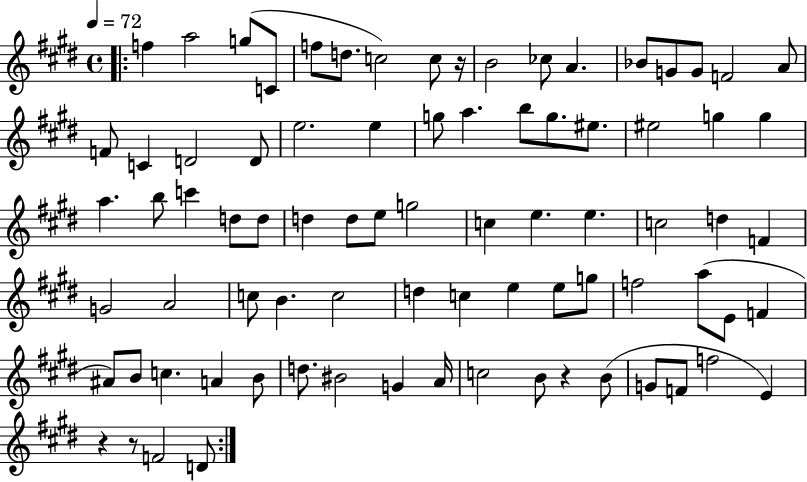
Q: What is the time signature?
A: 4/4